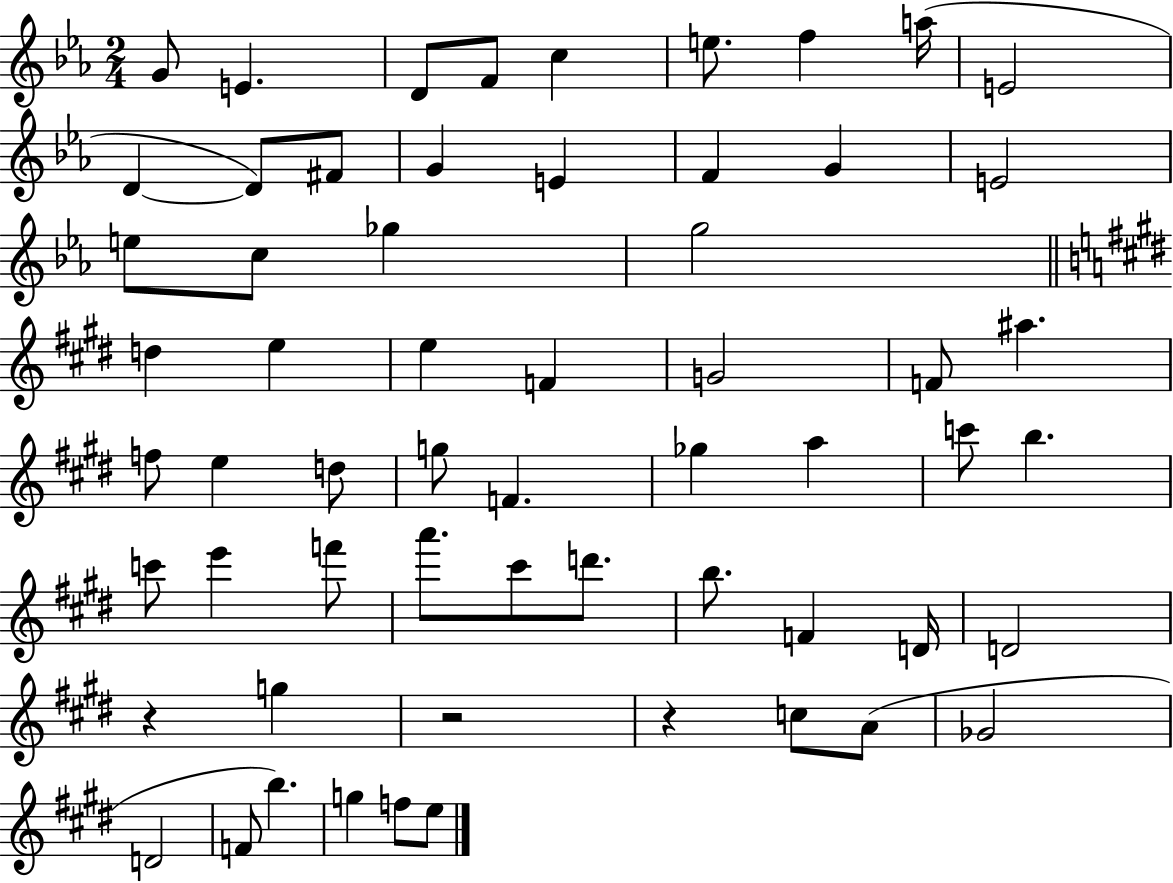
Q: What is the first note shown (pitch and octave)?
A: G4